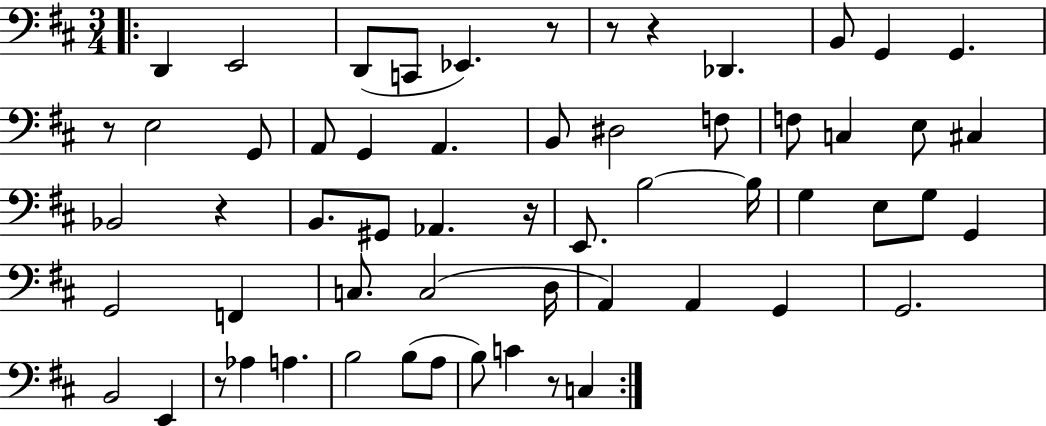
X:1
T:
M:3/4
L:1/8
K:D clef=bass
|: D,,2 E,,4 | (D,, =C,, _E,,3) z | z z2 _D,,3 | B,, G,,2 G,,3 |
z E,4 G,, | A,, G,,2 A,,3 | B,, ^D,4 =F, | =F, =C,2 E, ^C,2 |
_B,,4 z2 | B,,3/2 ^G,, _A,,3 z/2 | E,,3/2 B,4- B,/2 | G,2 E, G, G,,2 |
G,,4 =F,,2 | =C,3/2 (=C,4 D,/2 | A,,2) A,,2 G,,2 | G,,6 |
B,,4 E,,2 | z _A,2 =A,3 | B,4 (B, A, | B,) =C2 z =C,2 :|